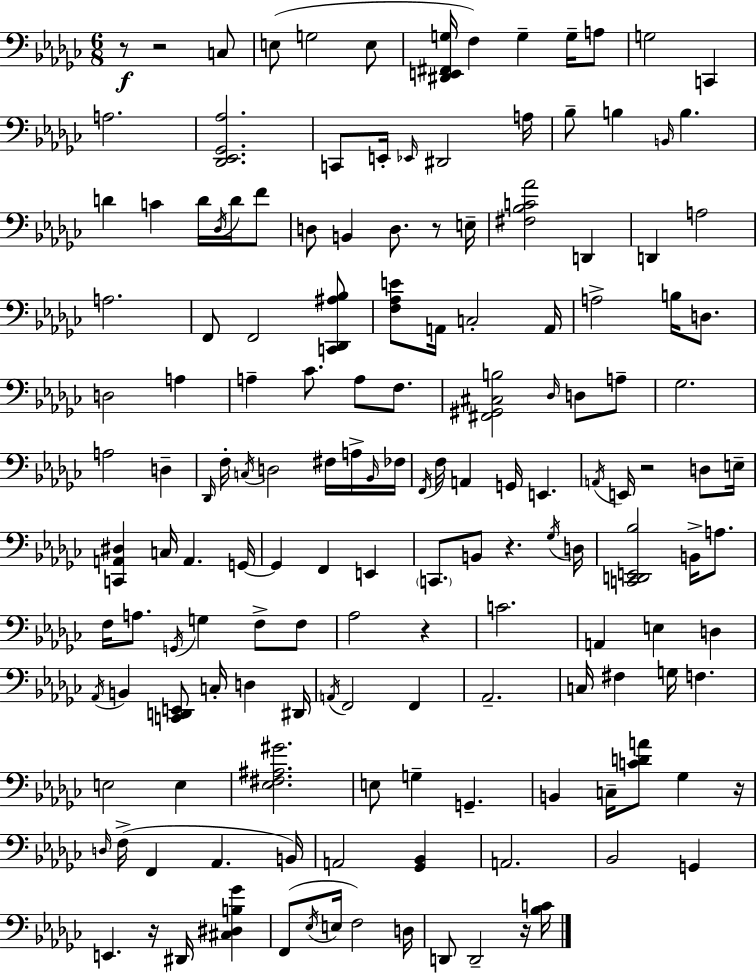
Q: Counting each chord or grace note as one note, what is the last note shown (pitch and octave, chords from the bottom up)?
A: [Bb3,C4]